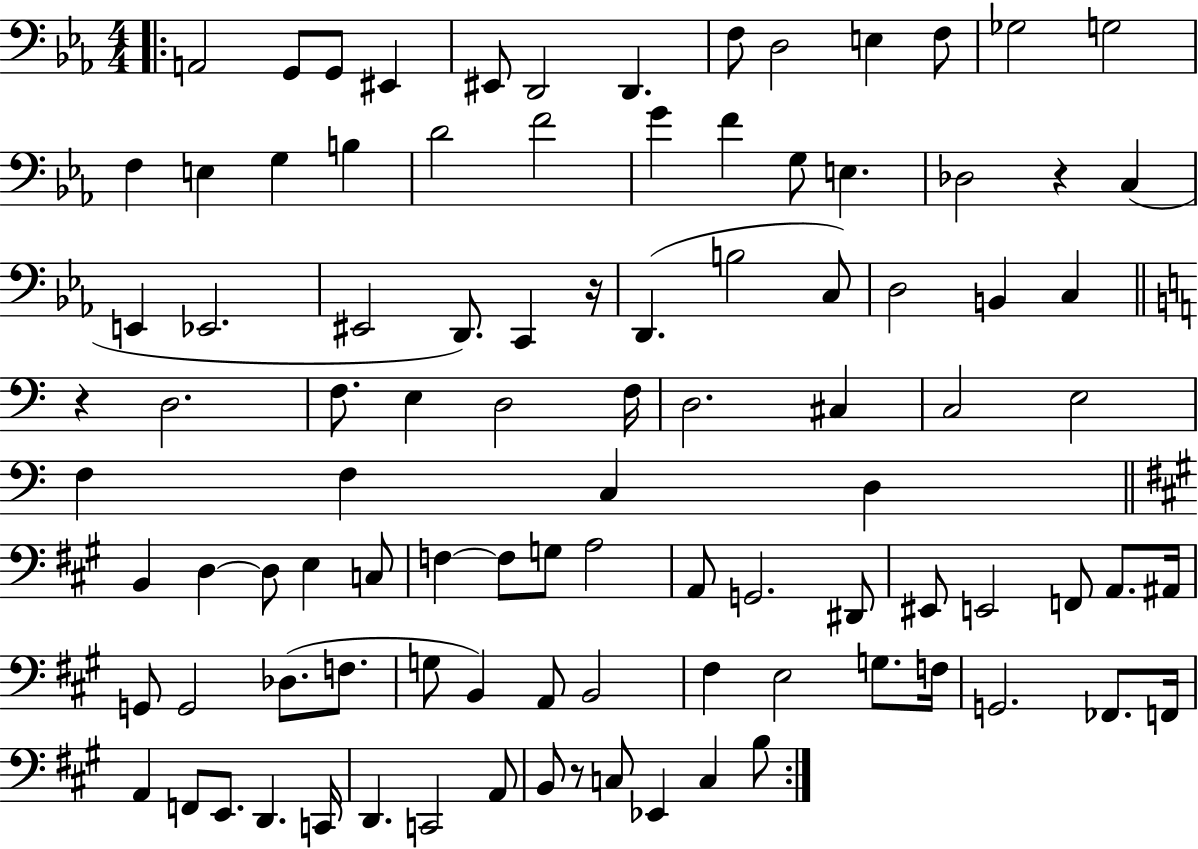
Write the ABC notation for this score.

X:1
T:
M:4/4
L:1/8
K:Eb clef=bass
|: =A,,4 G,, G,, ^E,,2 | ^E,, D,,4 D,,3 | F, D,4 =E,2 F, | _G,4 =G,4 |
F,2 =E,2 G,2 =B,2 | D4 F4 | G2 F2 G, =E,3 | _D,4 z2 (C,2 |
=E,,2 _E,,6 | ^E,,4 D,,3/2) C,,2 z/2 | (D,,3 =B,4 C,) | D,4 =B,,2 C,2 ||
K:Am clef=bass
z2 D,6 | F,3/2 E,2 D,4 F,/2 | D,6 ^C,2 | C,4 E,4 |
F,2 F,2 C,2 D,2 ||
K:A clef=bass
B,,2 D,2- D, E,2 =C, | =F,2- =F, =G, A,4 | A,, =G,,6 ^D,, | ^E,, =E,,4 =F,, A,,3/2 ^A,,/2 |
=G,, =G,,4 (_D,3/2 =F,3/2 | =G, B,,2) A,, B,,4 | F,2 E,4 =G,3/2 =F,/2 | =G,,6 _F,,3/2 =F,,/2 |
A,,2 =F,, E,,3/2 D,,3 =C,,/2 | D,,3 =C,,4 A,, | B,, z =C, _E,,2 =C,2 B, :|